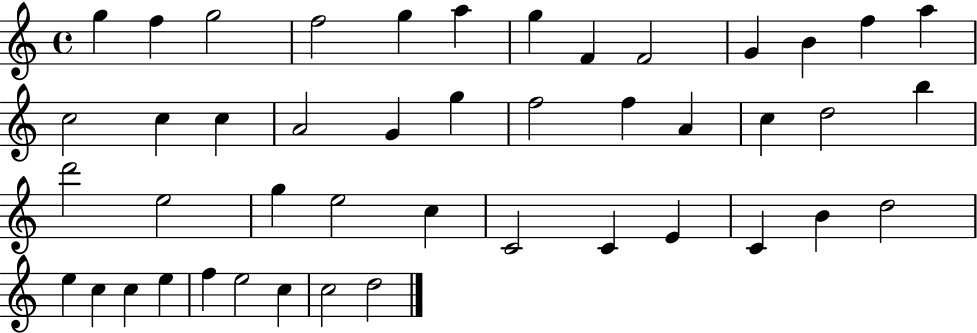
{
  \clef treble
  \time 4/4
  \defaultTimeSignature
  \key c \major
  g''4 f''4 g''2 | f''2 g''4 a''4 | g''4 f'4 f'2 | g'4 b'4 f''4 a''4 | \break c''2 c''4 c''4 | a'2 g'4 g''4 | f''2 f''4 a'4 | c''4 d''2 b''4 | \break d'''2 e''2 | g''4 e''2 c''4 | c'2 c'4 e'4 | c'4 b'4 d''2 | \break e''4 c''4 c''4 e''4 | f''4 e''2 c''4 | c''2 d''2 | \bar "|."
}